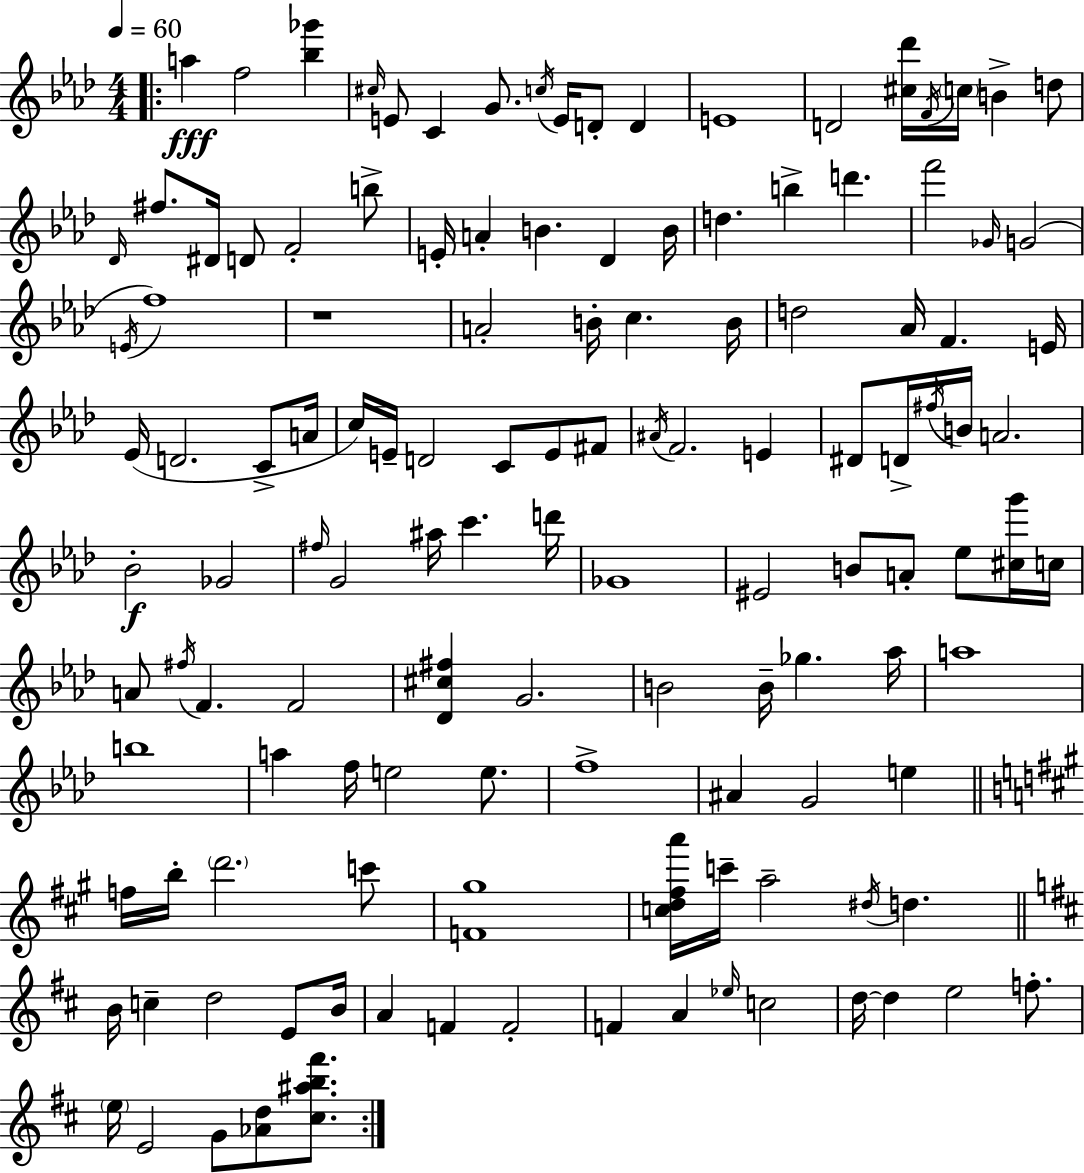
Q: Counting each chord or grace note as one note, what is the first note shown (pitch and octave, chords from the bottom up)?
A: A5